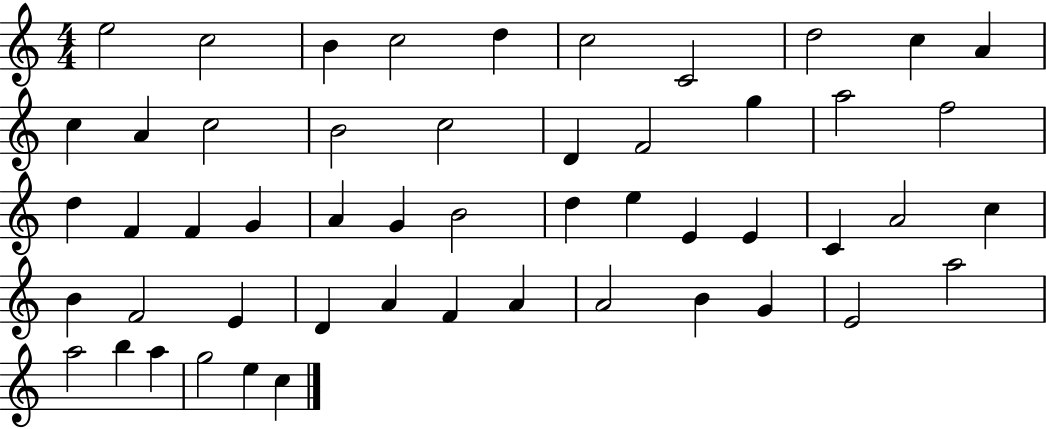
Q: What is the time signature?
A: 4/4